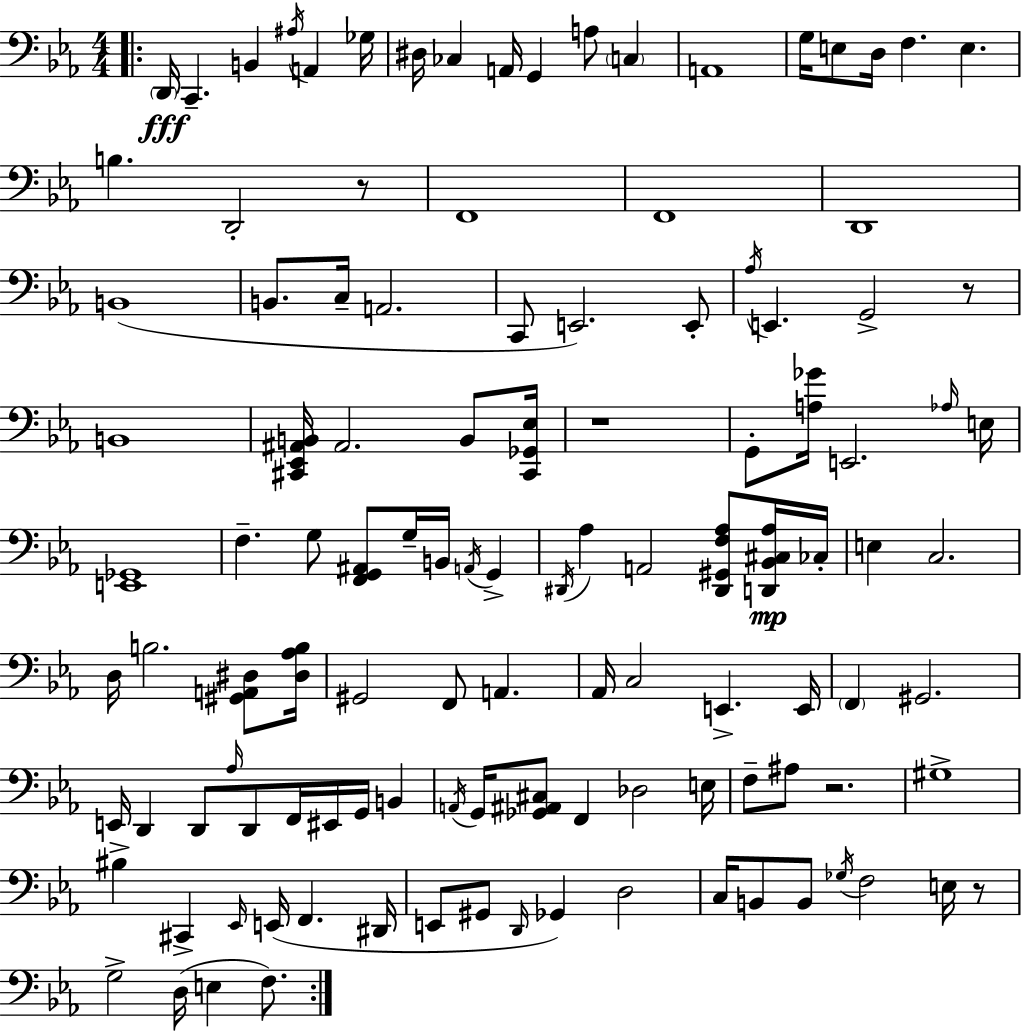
X:1
T:
M:4/4
L:1/8
K:Cm clef=bass
|: !fff!D,,/2 !tenuto!C,,3 =B,,2 {/^A,/2} =A,,2 _G,/2 | ^D,/2 _C,2 =A,,/2 G,,2 =A, =C,2 | =A,,8 | G,/2 =E, D,/2 F,3 =E,3 |
=B,3 .D,,4 z | F,,8 | F,,8 | D,,8 |
(=B,,8 | =B,,3/2 !tenuto!C,/2 =A,,6 | C,, =E,,6) .=E,, | {/A,/2} =E,,3 !accent!G,,4 z |
=B,,8 | [^C,,E,,^A,,=B,,]/2 ^A,,6 =B,, [^C,,_G,,E,]/2 | z8 | .G,, [=A,_G]/2 =E,,6 {_A,/2} =E,/2 |
[=E,,_G,,]8 | !tenuto!F,3 G, [F,,G,,^A,,] !tenuto!G,/2 =B,,/2 {/=A,,/2} !accent!G,,2 | {/^D,,/2} A,2 =A,,4 [^D,,^G,,F,_A,] !mp![=D,,B,,^C,_A,]/2 ._C,/2 | =E,2 C,6 |
D,/2 =B,6 [^G,,=A,,^D,] [^D,_A,=B,]/2 | ^G,,4 F,, =A,,3 | A,,/2 C,4 !accent!=E,,3 =E,,/2 | F,,2 ^G,,6 |
=E,,/2 D,,2 D,, {A,/2} D,, F,,/2 ^E,,/2 G,,/2 =B,,2 | {/=A,,/2} G,,/2 [_G,,^A,,^C,] F,,2 _D,4 =E,/2 | !tenuto!F, ^A, z6 | !accent!^G,8 |
!accent!^B,2 !accent!^C,,2 {E,,/2} (=E,,/2 F,,3 ^D,,/2 | =E,, ^G,, {D,,/2} _G,,2) D,4 | C,/2 =B,, =B,, {/_G,/2} F,4 =E,/2 z | !accent!G,4 (D,/2 =E,2 F,3/2) :|